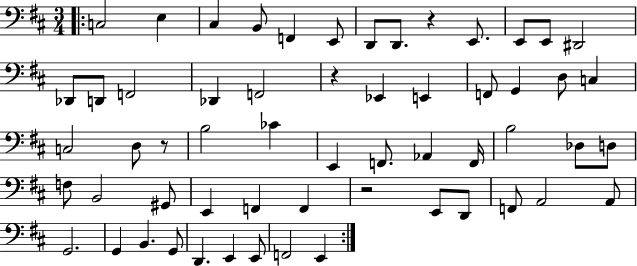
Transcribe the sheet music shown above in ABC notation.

X:1
T:
M:3/4
L:1/8
K:D clef=bass
|: =C,4 E,2 | C,2 B,, =F,,2 E,, | D,, D,,3/2 z2 E,,3/2 | E,, E,, ^D,,4 |
_D,, =D,, =F,,4 | _D,,2 =F,,4 | z2 _E,,2 =E,,2 | =F,, G,,2 D, =C,2 |
=C,4 D, z | B,4 _C2 | E,,2 =F,,3/2 _A,,2 =F,,/2 | B,4 _D, =D, |
=F, B,,4 ^G,, | E,,2 =F,,2 =F,,2 | z4 E,, D,, | =F,, A,,4 A,, |
G,,6 | G,,2 B,,3 G,, | D,,3 E,,2 E,, | =F,,4 E,,2 :|